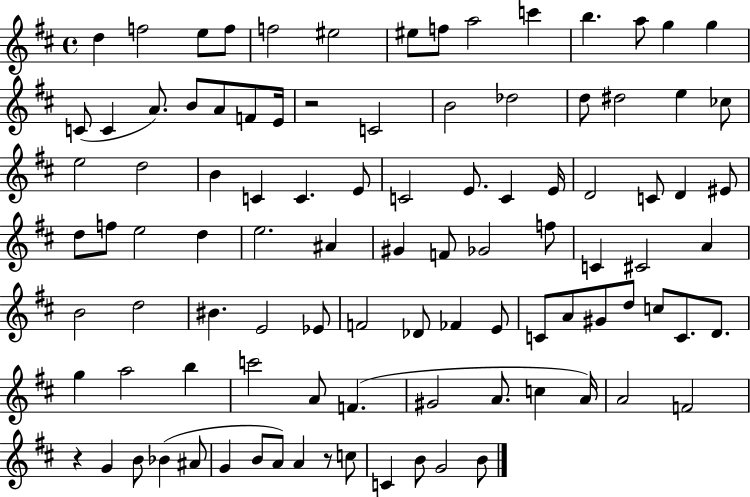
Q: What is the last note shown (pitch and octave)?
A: B4